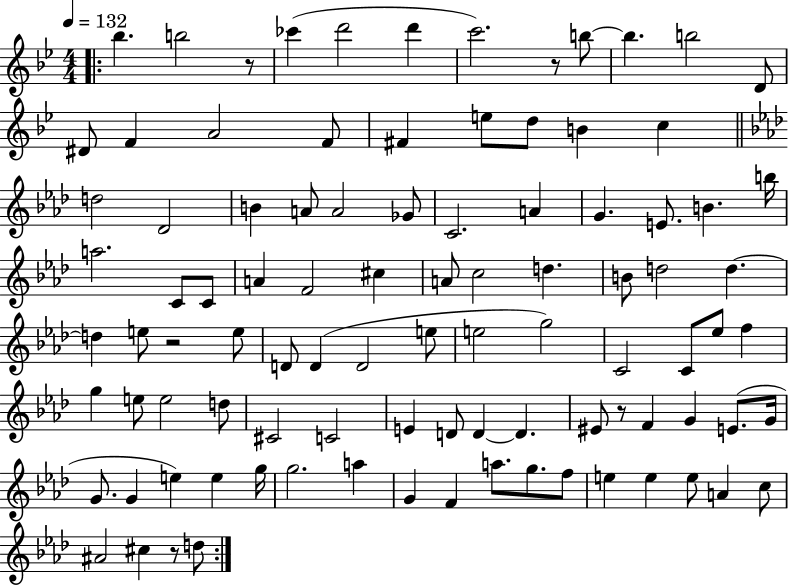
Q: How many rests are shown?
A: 5